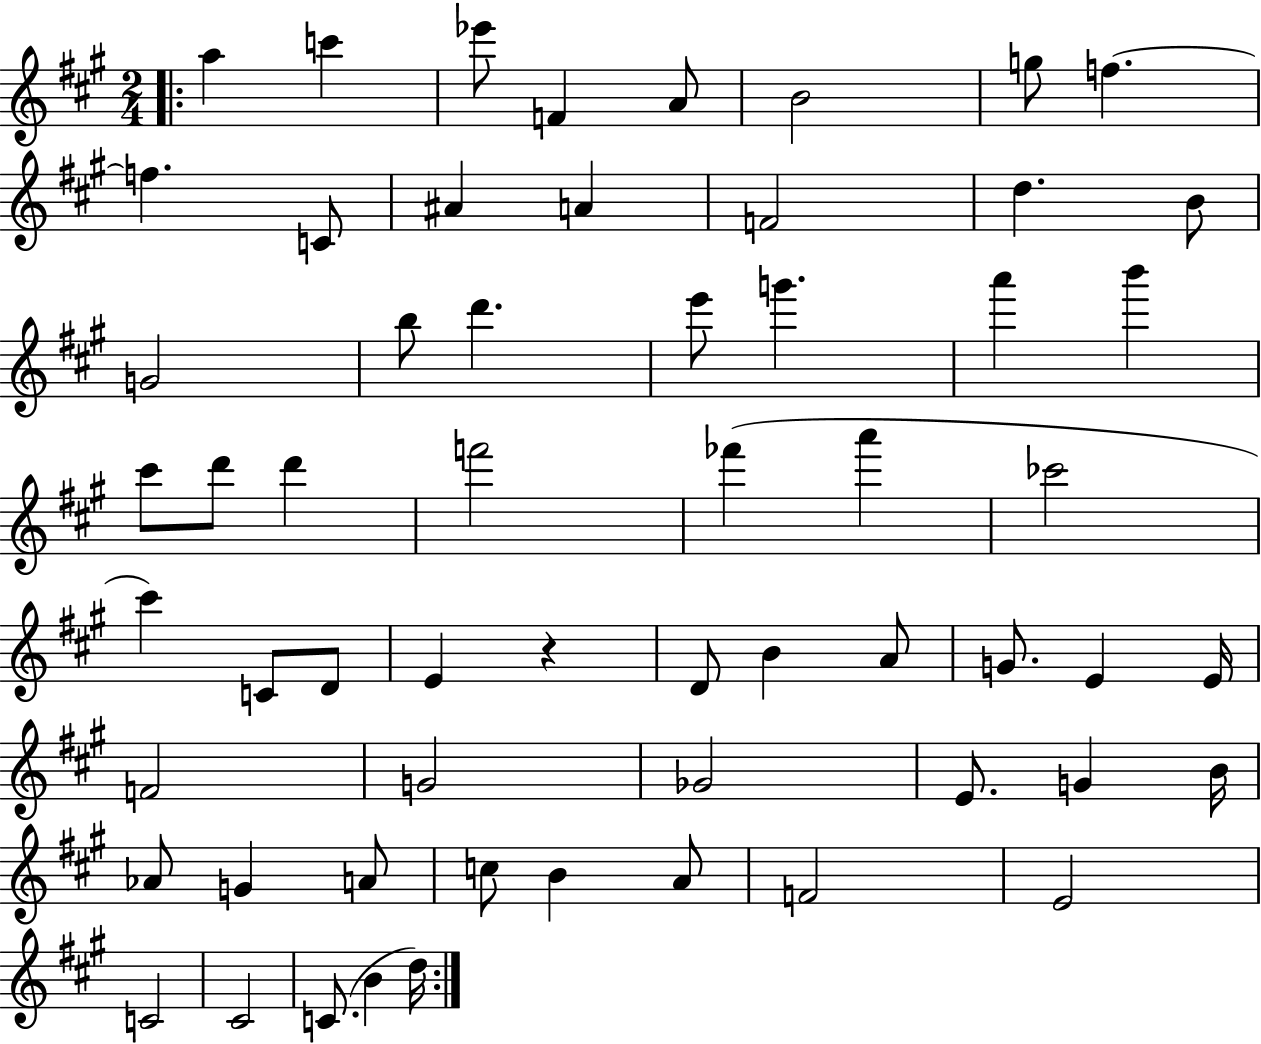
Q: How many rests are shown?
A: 1